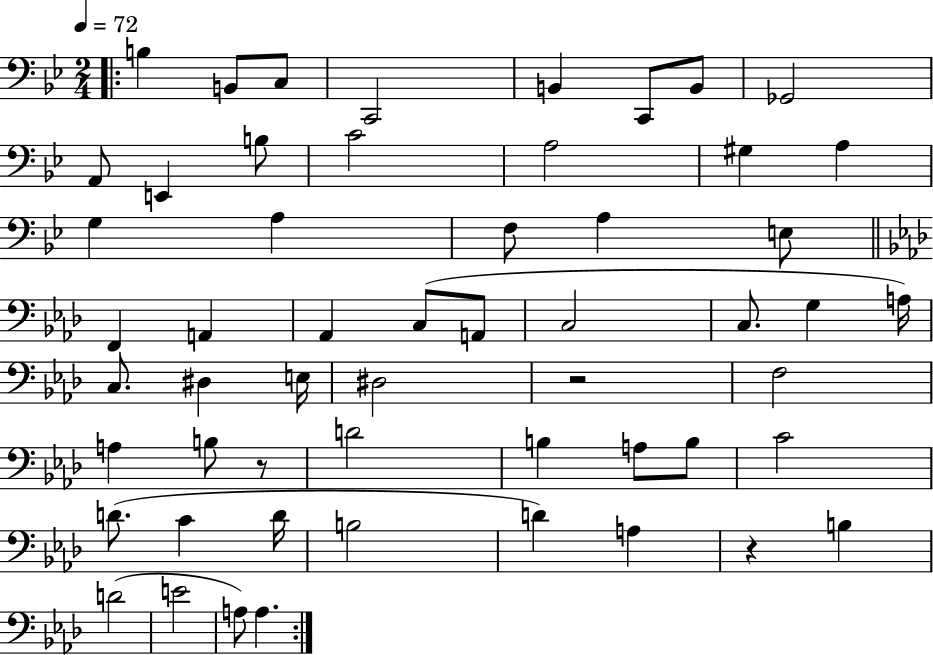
X:1
T:
M:2/4
L:1/8
Q:1/4=72
K:Bb clef=bass
|: =B,2 =B,, C, | C,,4 | =B,,2 C,, =B,, | _G,,4 |
A,, =E,,2 =B, | C4 | A,4 | ^G,2 A,2 |
G,2 A,2 | F, A,2 =E, ||
K:Ab clef=bass
F,,2 =A,,2 | A,,2 (C, =A,, | C,4 | C,3/2 G,2 =A,/2) |
C,3/2 ^D,2 =E,/2 | ^D,4 | z4 | F,4 |
=A,2 =B, z | =D4 | =B,2 =A, =B, | C4 |
(=D3/2 C2 =D/2 | =B,4 | =D2) =A,2 | z2 =B,2 |
(=D4 | =E4 | =A,) =A,3 :|